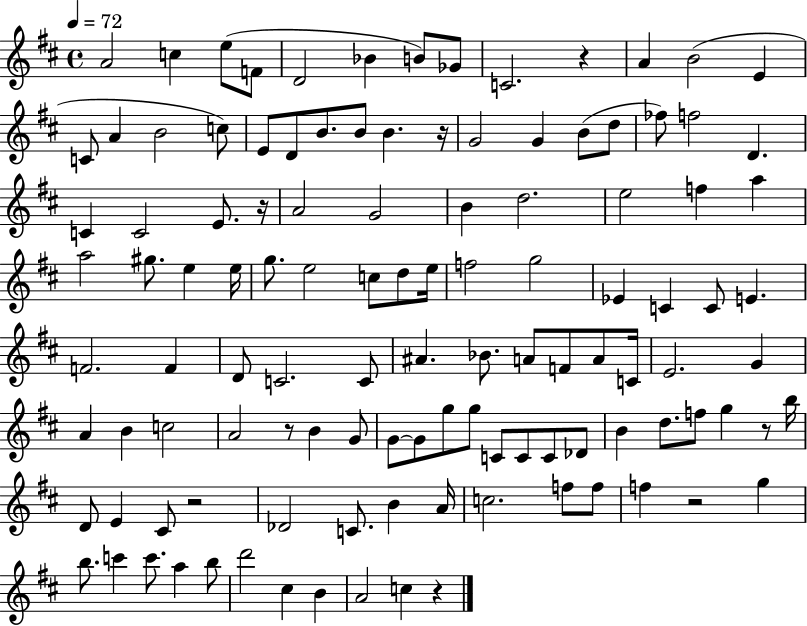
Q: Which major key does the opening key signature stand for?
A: D major